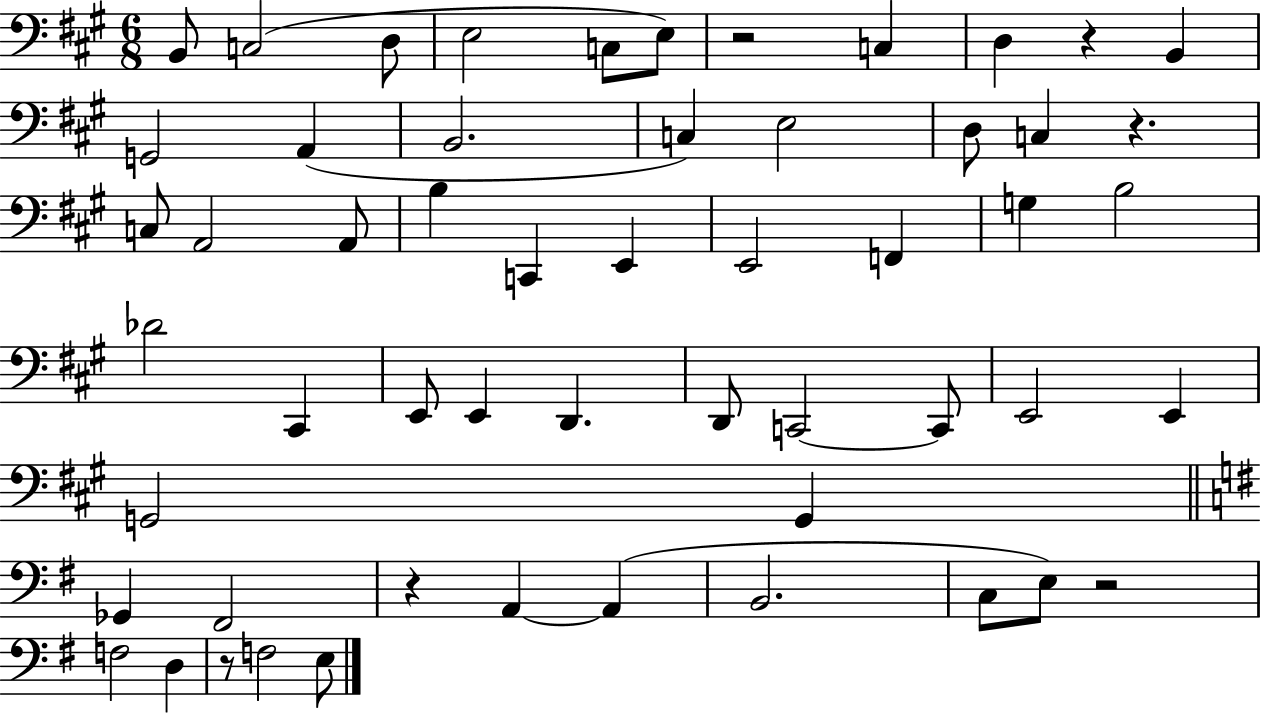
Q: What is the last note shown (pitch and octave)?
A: E3